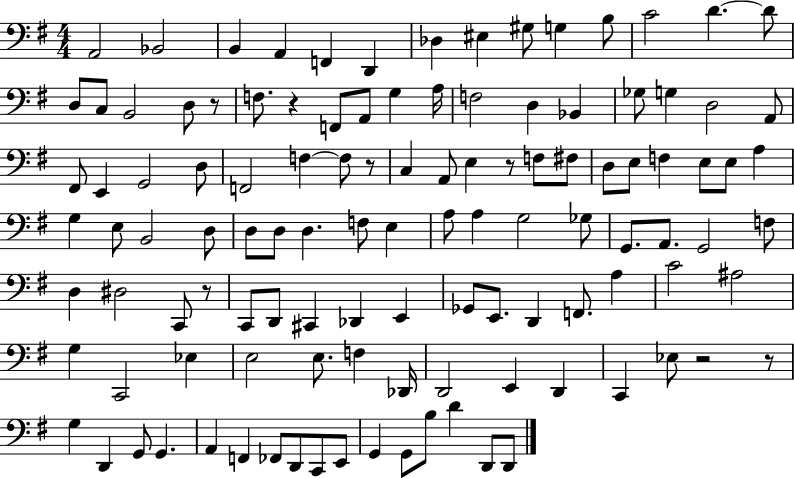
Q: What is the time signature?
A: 4/4